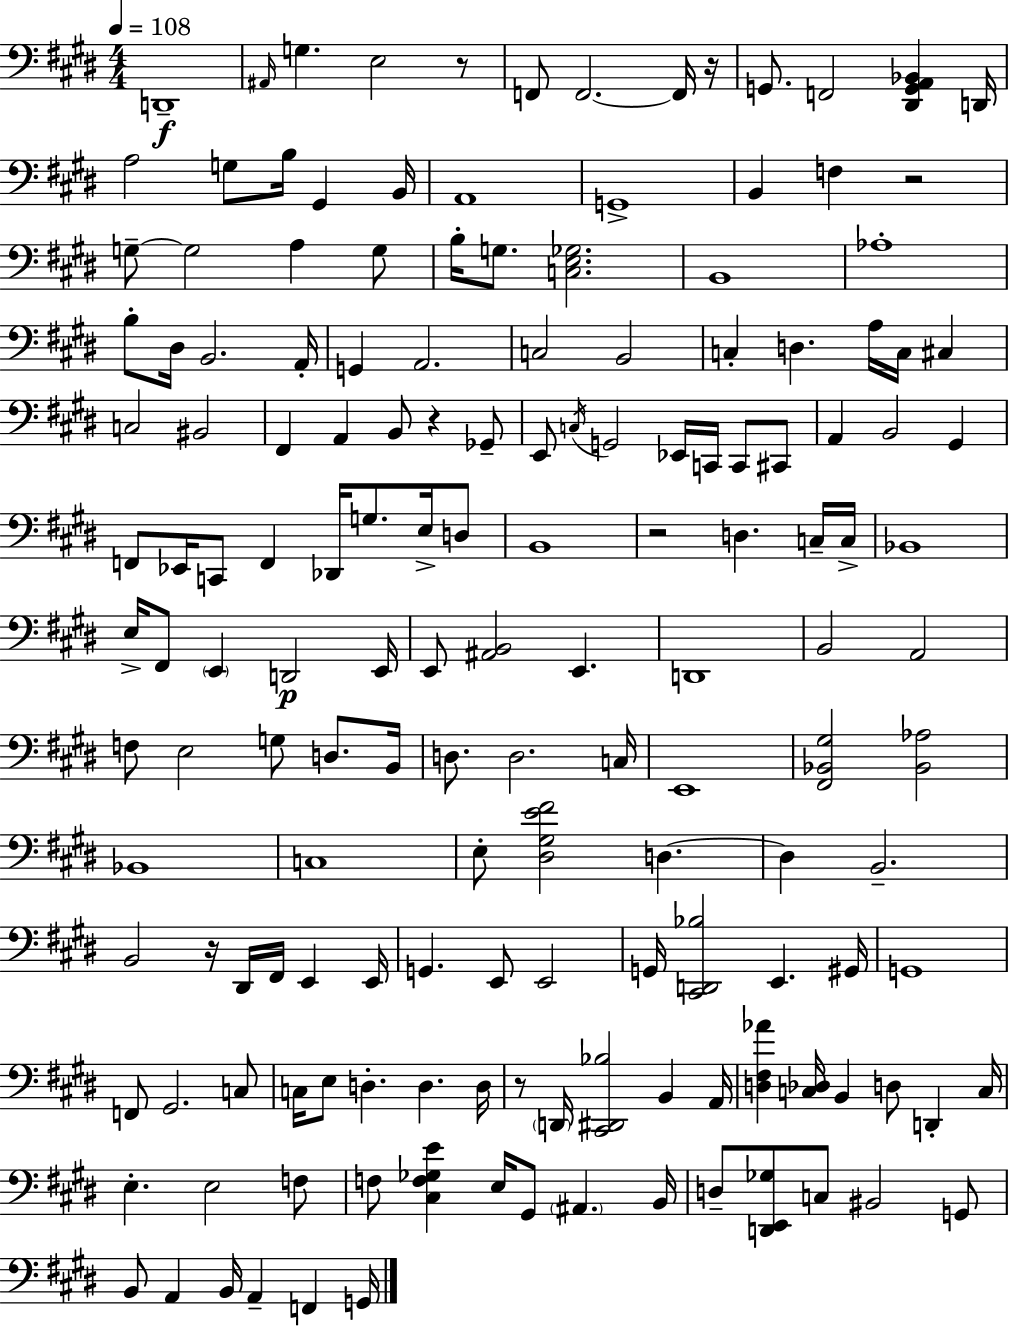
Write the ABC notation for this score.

X:1
T:
M:4/4
L:1/8
Q:1/4=108
K:E clef=bass
!f!!tenuto!=D,,8 | {^A,,/2} =G,3 E,4 z | =F,, =F,,6- =F,,/2 z/2 | =G,,3/2 =F,,4 [D,,=G,,A,,_B,,]2 =D,,/2 |
A,4 =G, B,/2 ^G,,2 B,,/2 | A,,8 | !accent!=G,,8 | B,,2 =F,2 z4 |
!tenuto!=G,- =G,4 A,2 =G, | .B,/2 =G,3/2 [=C,E,_G,]6 | B,,8 | ._A,8 |
.B, D,/2 B,,6 .A,,/2 | =G,,2 A,,6 | =C,4 B,,4 | .=C,2 =D,3 A,/2 =C,/2 ^C,2 |
=C,4 ^B,,4 | F,,2 A,,2 B,, z2 !tenuto!_G,, | E,, {/=C,/2} =G,,4 _E,,/2 =C,,/2 =C,, ^C,, | A,,2 B,,4 G,,2 |
=F,, _E,,/2 =C,, =F,,2 _D,,/2 =G,3/2 !accent!=E,/2 =D, | B,,8 | z4 =D,3 !tenuto!=C,/2 !accent!=C,/2 | _B,,8 |
!accent!E,/2 F,, E,,2 !p!=D,,4 E,,/2 | E,, [^A,,B,,]4 E,,3 | =D,,8 | B,,4 A,,4 |
=F, E,4 =G, =D,3/2 B,,/2 | =D,3/2 =D,6 =C,/2 | E,,8 | [F,,_B,,G,]4 [_B,,_A,]4 |
_B,,8 | =C,8 | .E, [D,G,EF]4 =D,3- | =D,2 !tenuto!B,,6 |
B,,4 z/2 D,,/2 F,,/2 E,,2 E,,/2 | =G,,3 E,, E,,4 | =G,,/2 [C,,=D,,_B,]4 E,,3 ^G,,/2 | =G,,8 |
=F,, G,,6 =C, | =C,/2 E, .=D,3 =D,3 =D,/2 | z =D,,/2 [C,,^D,,_B,]4 =B,,2 A,,/2 | [=D,F,_A]2 [=C,_D,]/2 B,,2 =D, .=D,,2 =C,/2 |
.E,3 E,4 =F, | =F, [C,=F,_G,E]2 E,/2 ^G,, ^A,,3 B,,/2 | !tenuto!=D, [=D,,E,,_G,] =C, ^B,,4 =G,, | B,, A,,2 B,,/2 !tenuto!A,,2 =F,,2 =G,,/2 |]